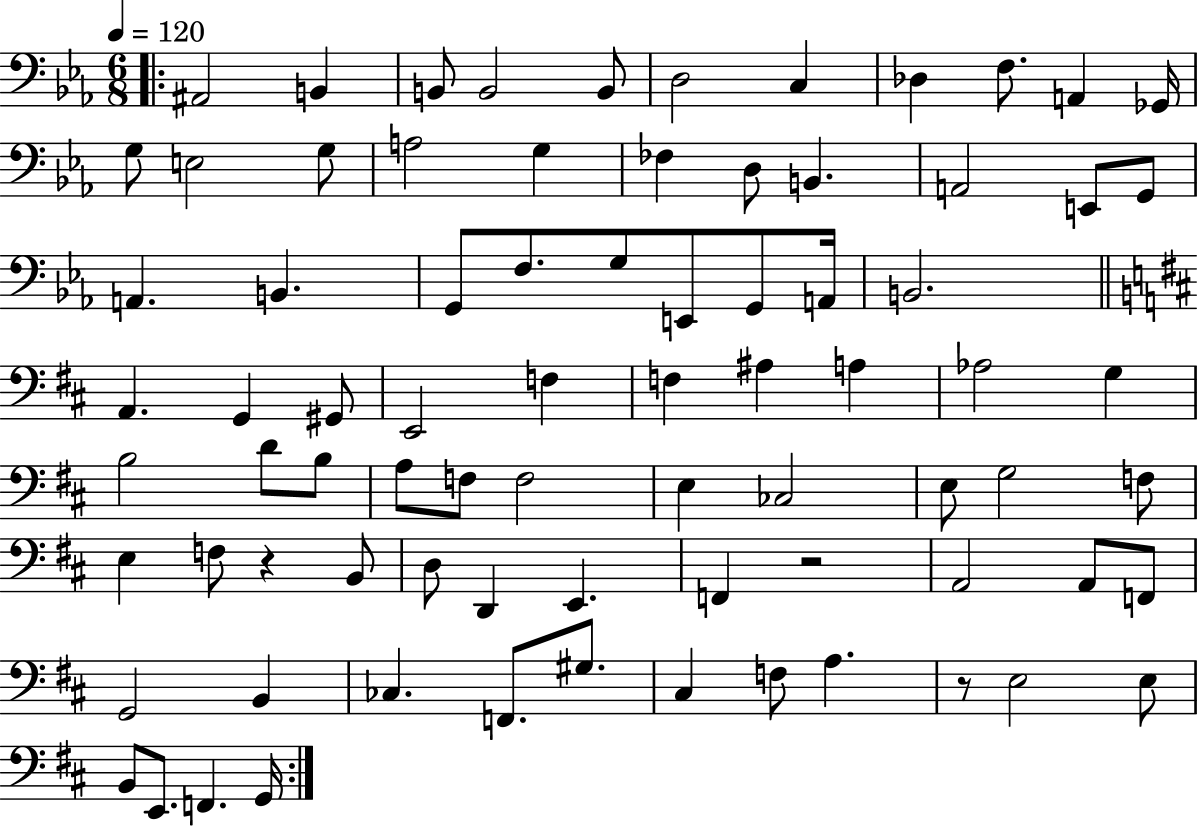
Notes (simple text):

A#2/h B2/q B2/e B2/h B2/e D3/h C3/q Db3/q F3/e. A2/q Gb2/s G3/e E3/h G3/e A3/h G3/q Fb3/q D3/e B2/q. A2/h E2/e G2/e A2/q. B2/q. G2/e F3/e. G3/e E2/e G2/e A2/s B2/h. A2/q. G2/q G#2/e E2/h F3/q F3/q A#3/q A3/q Ab3/h G3/q B3/h D4/e B3/e A3/e F3/e F3/h E3/q Cb3/h E3/e G3/h F3/e E3/q F3/e R/q B2/e D3/e D2/q E2/q. F2/q R/h A2/h A2/e F2/e G2/h B2/q Cb3/q. F2/e. G#3/e. C#3/q F3/e A3/q. R/e E3/h E3/e B2/e E2/e. F2/q. G2/s